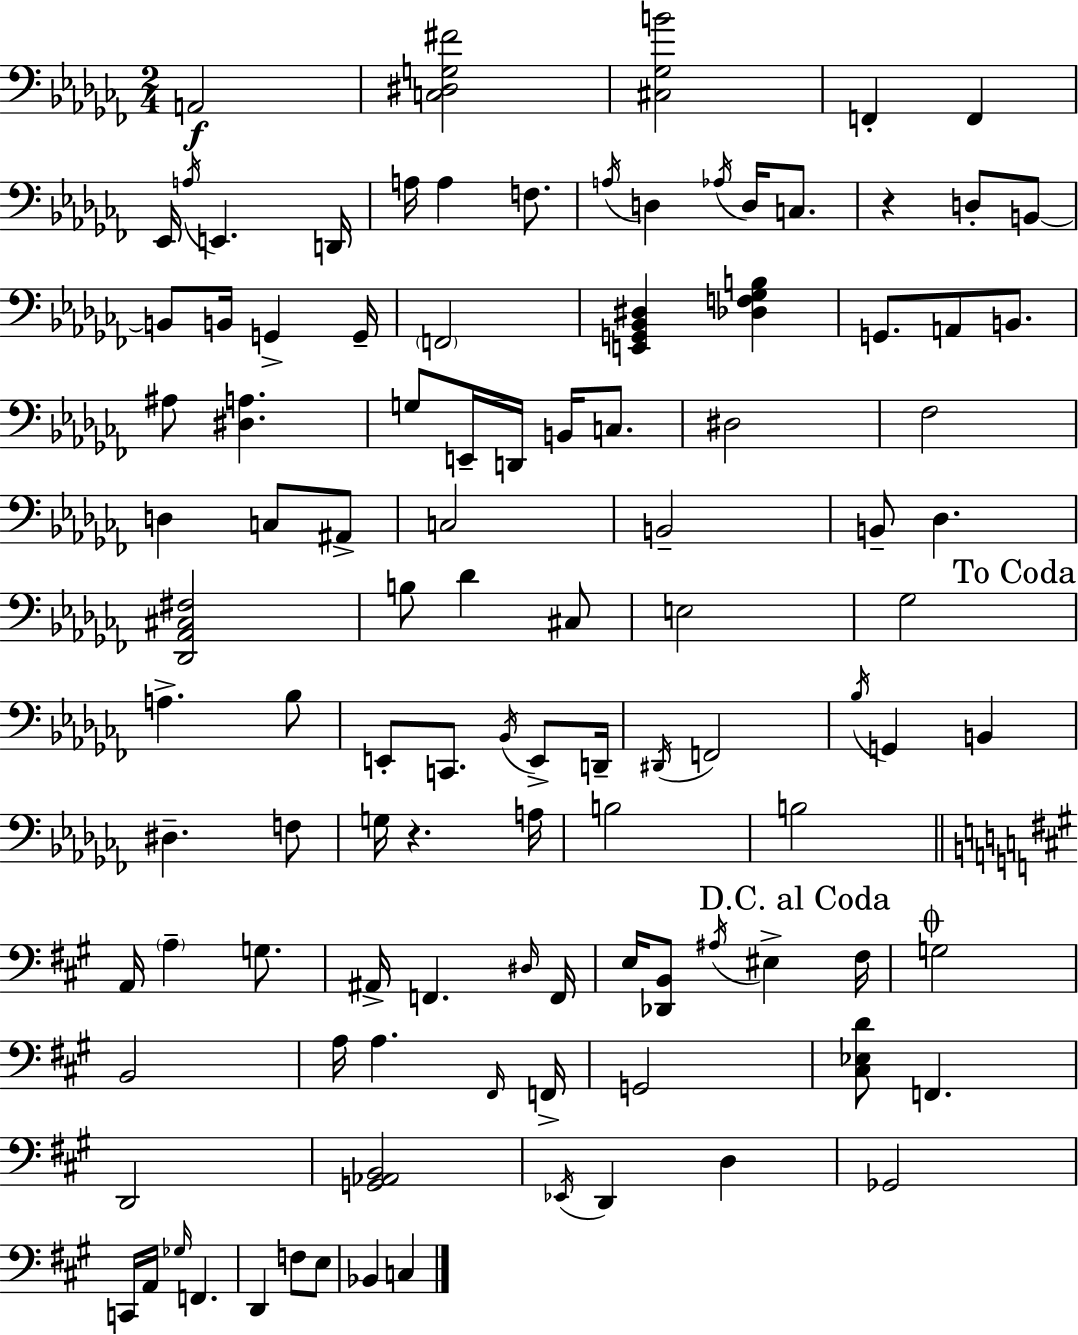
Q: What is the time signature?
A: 2/4